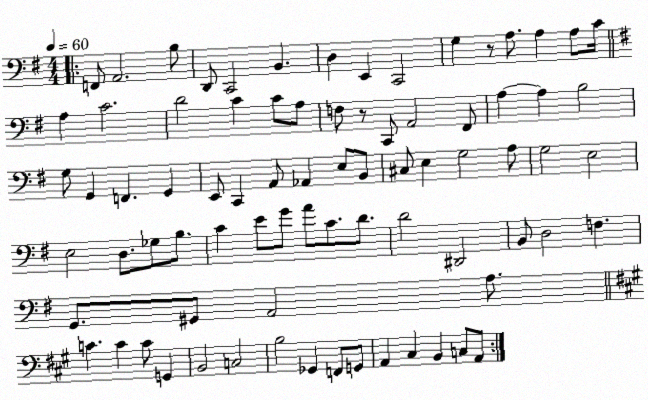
X:1
T:
M:4/4
L:1/8
Q:1/4=60
K:G clef=bass
|: =F,, A,,6 B, | D,, C,,4 B,,3 | D,2 E,,2 C,,4 | G,2 z A,3/2 A,2 A, C/2 ||
K:G clef=bass
A,2 C6 | D4 C2 C A, | =F, z C,, A,,4 ^F,, | A,2- A,2 B,4 |
G, G,,2 =F,,3 G,,2 | E,, C,,2 A,, _A,,2 E, B,, | ^C, E,2 G,4 A, | G,4 E,4 |
E,4 D,3/2 _G, B,3/2 | C2 E G A C3/2 D3/2 | D4 ^D,,4 | B,, D,4 =F,3 |
G,,3/2 ^G,, A,,4 A,3/2 ||
K:A clef=bass
=C3 =C2 =C =G,,2 | B,,4 =C,4 | B,4 _G,,2 =F,, =G,, | A,,2 C,2 B,,2 =C, A,, :|